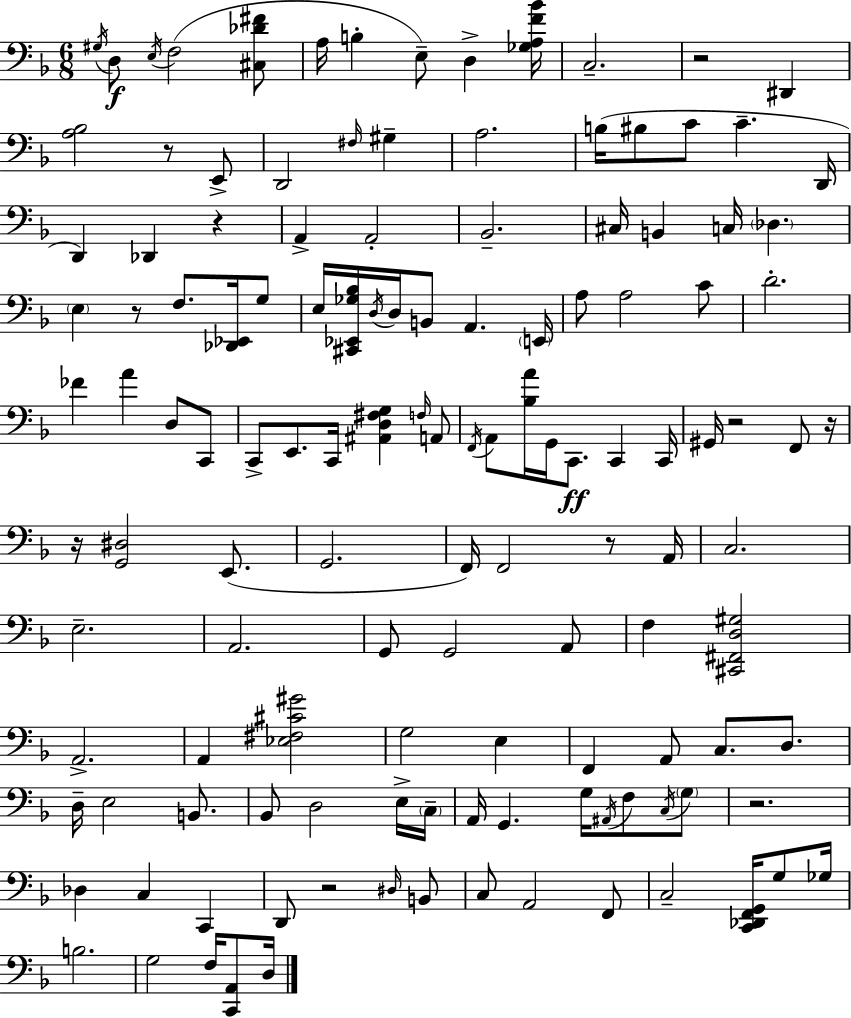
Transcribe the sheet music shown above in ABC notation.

X:1
T:
M:6/8
L:1/8
K:F clef=bass
{/^G,/2} !f!D, {/E,/2} (F,4 [^C,_D^F] | A,/2 .=B,2 !tenuto!E,) !accent!D,2 [_G,A,F_B]/2 | !tenuto!C,6 | z4 ^D,,2 |
[A,B,]4 z !accent!E,, | D,,4 {^F,/2} !tenuto!^G,2 | A,6 | (=B,/2 ^B, C !tenuto!C3 D,,/2 |
D,,2) _D,,2 z2 | !accent!A,,2 .A,,4 | !tenuto!B,,6 | ^C,/2 =B,,2 =C,/2 _D,3 |
E,2 z F,3/2 [_D,,_E,,]/2 G, | E,/2 [^C,,_E,,_G,B,]/2 {/D,/2} D,/2 =B,, A,,3 =E,,/2 | A, A,4 C | .D6 |
_F2 A2 D, C,, | !accent!C,, E,,3/2 C,,/2 [^A,,D,^F,G,]2 {=F,/2} =A,, | {/F,,/2} A,, [B,A]/2 G,,/2 !ff!C,,3/2 C,,2 C,,/2 | ^G,,/2 z4 F,, z/2 |
z/2 [G,,^D,]4 (E,,3/2 | G,,6 | F,,/2) F,,4 z A,,/2 | C,6 |
!tenuto!E,6 | A,,6 | G,, G,,4 A,, | F,2 [^C,,^F,,D,^G,]4 |
!accent!A,,6 | A,,2 [_E,^F,^C^G]4 | G,4 E,2 | F,,2 A,, C,3/2 D,3/2 |
!tenuto!D,/2 E,4 =B,,3/2 | B,, D,4 !accent!E,/2 !tenuto!C,/2 | A,,/2 G,,3 G,/2 {/^A,,/2} F, {/C,/2} G, | z6 |
_D,2 C,2 C,,2 | D,, z4 {^D,/2} =B,, | C, A,,4 F,, | !tenuto!C,4 [C,,_D,,F,,G,,]/2 G, _G,/2 |
=B,6 | G,4 F,/2 [C,,A,,] D,/2 |]